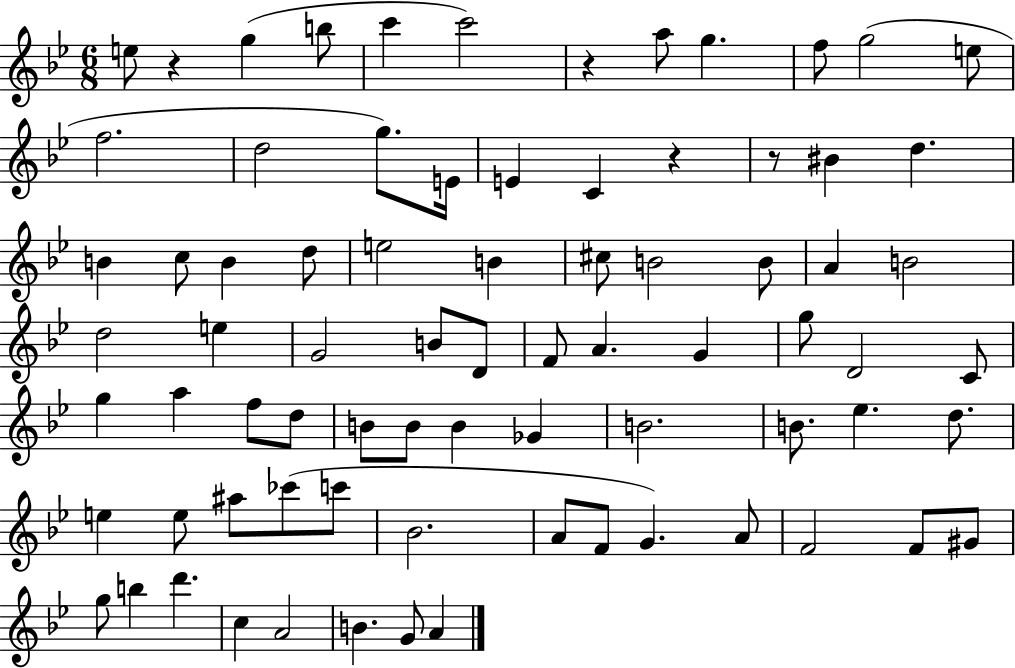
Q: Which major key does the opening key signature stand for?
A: Bb major